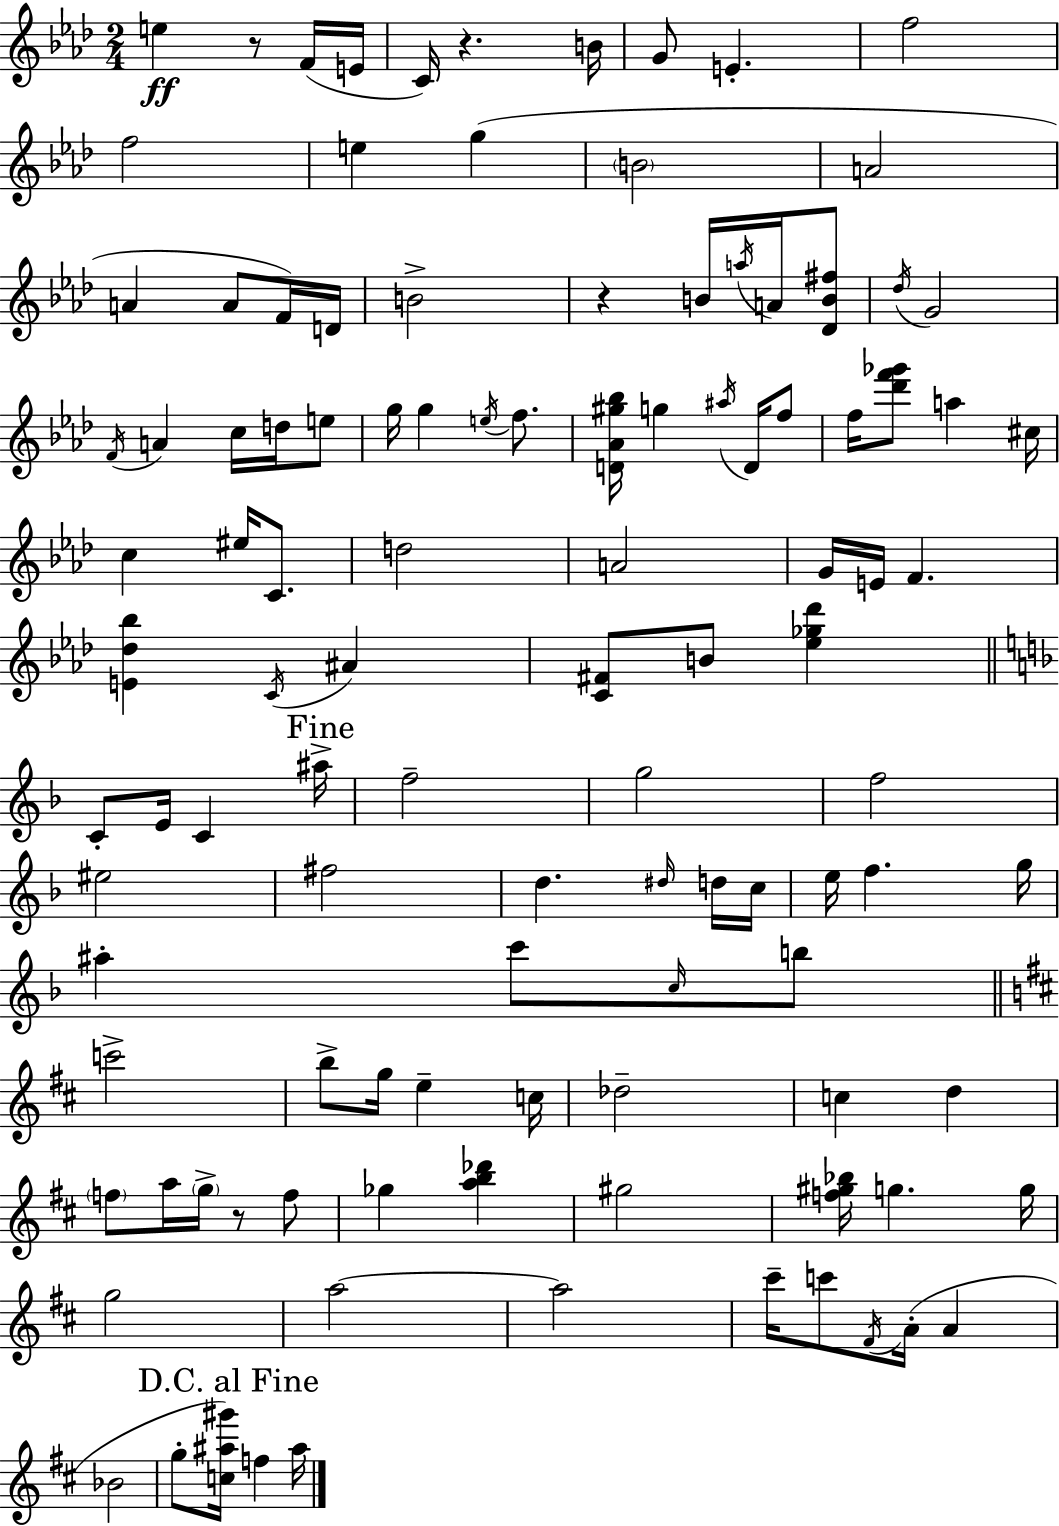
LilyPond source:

{
  \clef treble
  \numericTimeSignature
  \time 2/4
  \key aes \major
  e''4\ff r8 f'16( e'16 | c'16) r4. b'16 | g'8 e'4.-. | f''2 | \break f''2 | e''4 g''4( | \parenthesize b'2 | a'2 | \break a'4 a'8 f'16) d'16 | b'2-> | r4 b'16 \acciaccatura { a''16 } a'16 <des' b' fis''>8 | \acciaccatura { des''16 } g'2 | \break \acciaccatura { f'16 } a'4 c''16 d''16 e''8 | g''16 g''4 \acciaccatura { e''16 } f''8. | <d' aes' gis'' bes''>16 g''4 \acciaccatura { ais''16 } d'16 f''8 | f''16 <des''' f''' ges'''>8 a''4 cis''16 | \break c''4 eis''16 c'8. | d''2 | a'2 | g'16 e'16 f'4. | \break <e' des'' bes''>4 \acciaccatura { c'16 } ais'4 | <c' fis'>8 b'8 <ees'' ges'' des'''>4 | \bar "||" \break \key d \minor c'8-. e'16 c'4 ais''16-> | \once \override Score.RehearsalMark.break-visibility = #begin-of-line-invisible \once \override Score.RehearsalMark.self-alignment-X = #RIGHT \mark "Fine" f''2-- | g''2 | f''2 | \break eis''2 | fis''2 | d''4. \grace { dis''16 } d''16 c''16 | e''16 f''4. g''16 | \break ais''4-. c'''8 \grace { c''16 } b''8 | \bar "||" \break \key b \minor c'''2-> | b''8-> g''16 e''4-- c''16 | des''2-- | c''4 d''4 | \break \parenthesize f''8 a''16 \parenthesize g''16-> r8 f''8 | ges''4 <a'' b'' des'''>4 | gis''2 | <f'' gis'' bes''>16 g''4. g''16 | \break g''2 | a''2~ | a''2 | cis'''16-- c'''8 \acciaccatura { fis'16 } a'16-.( a'4 | \break bes'2 | g''8-. <c'' ais'' gis'''>16) f''4 ais''16 | \once \override Score.RehearsalMark.break-visibility = #begin-of-line-invisible \once \override Score.RehearsalMark.self-alignment-X = #RIGHT \mark "D.C. al Fine" \bar "|."
}